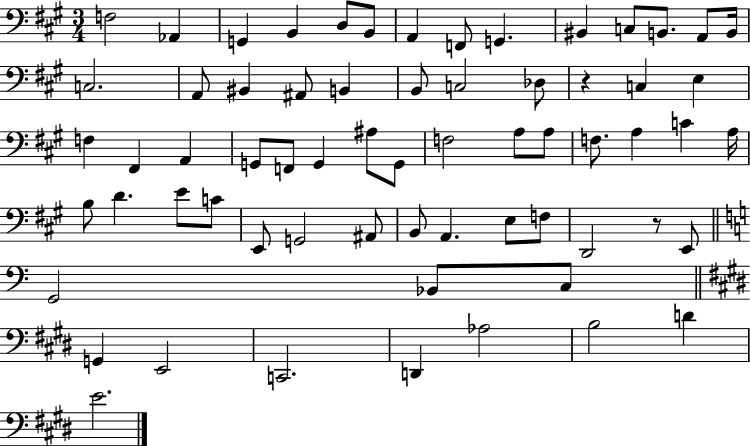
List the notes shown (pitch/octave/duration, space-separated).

F3/h Ab2/q G2/q B2/q D3/e B2/e A2/q F2/e G2/q. B#2/q C3/e B2/e. A2/e B2/s C3/h. A2/e B#2/q A#2/e B2/q B2/e C3/h Db3/e R/q C3/q E3/q F3/q F#2/q A2/q G2/e F2/e G2/q A#3/e G2/e F3/h A3/e A3/e F3/e. A3/q C4/q A3/s B3/e D4/q. E4/e C4/e E2/e G2/h A#2/e B2/e A2/q. E3/e F3/e D2/h R/e E2/e G2/h Bb2/e C3/e G2/q E2/h C2/h. D2/q Ab3/h B3/h D4/q E4/h.